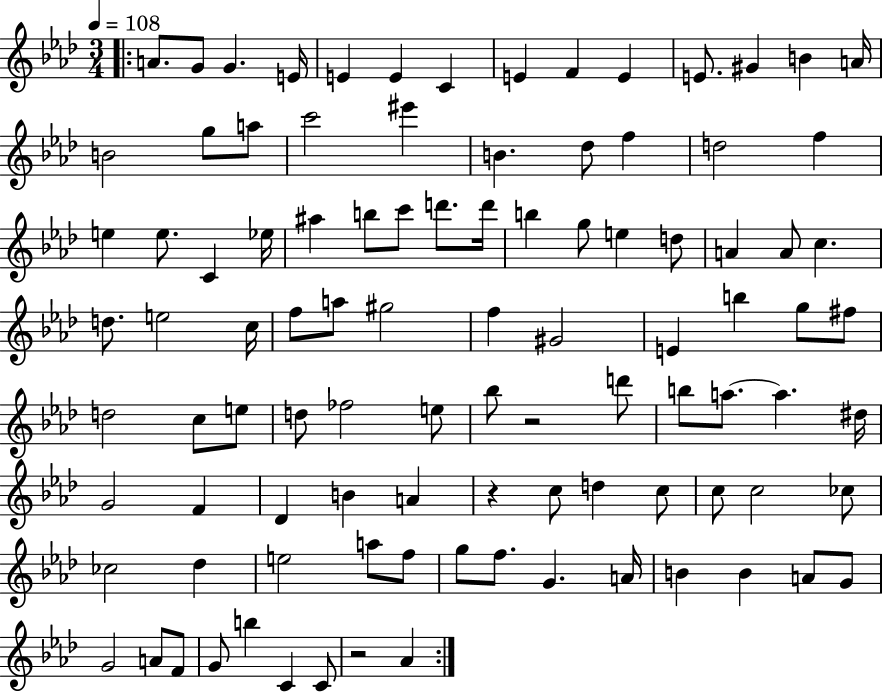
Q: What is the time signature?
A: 3/4